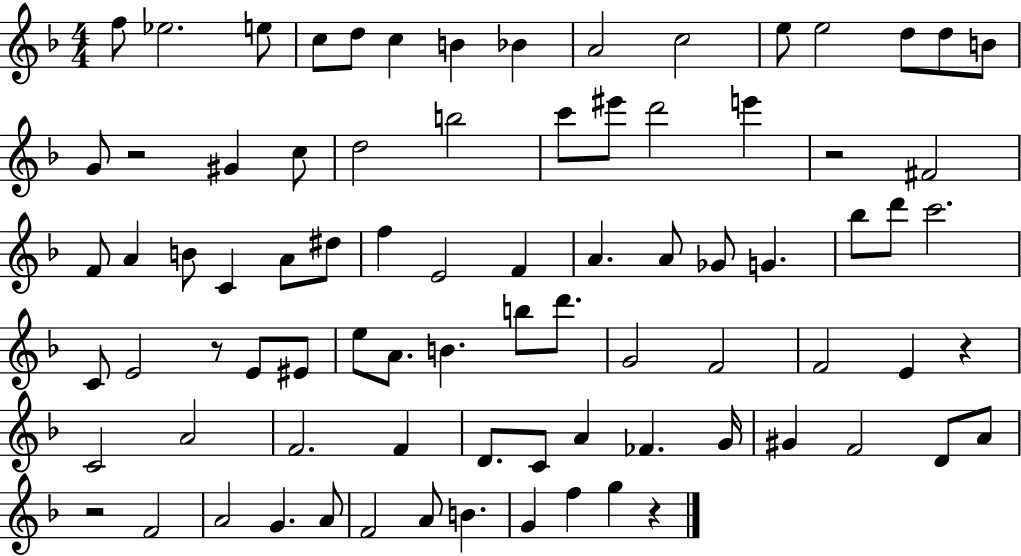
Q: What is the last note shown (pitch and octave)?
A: G5